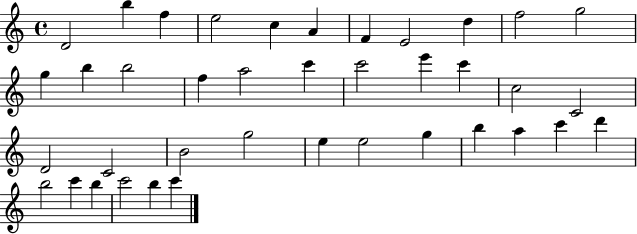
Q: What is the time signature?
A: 4/4